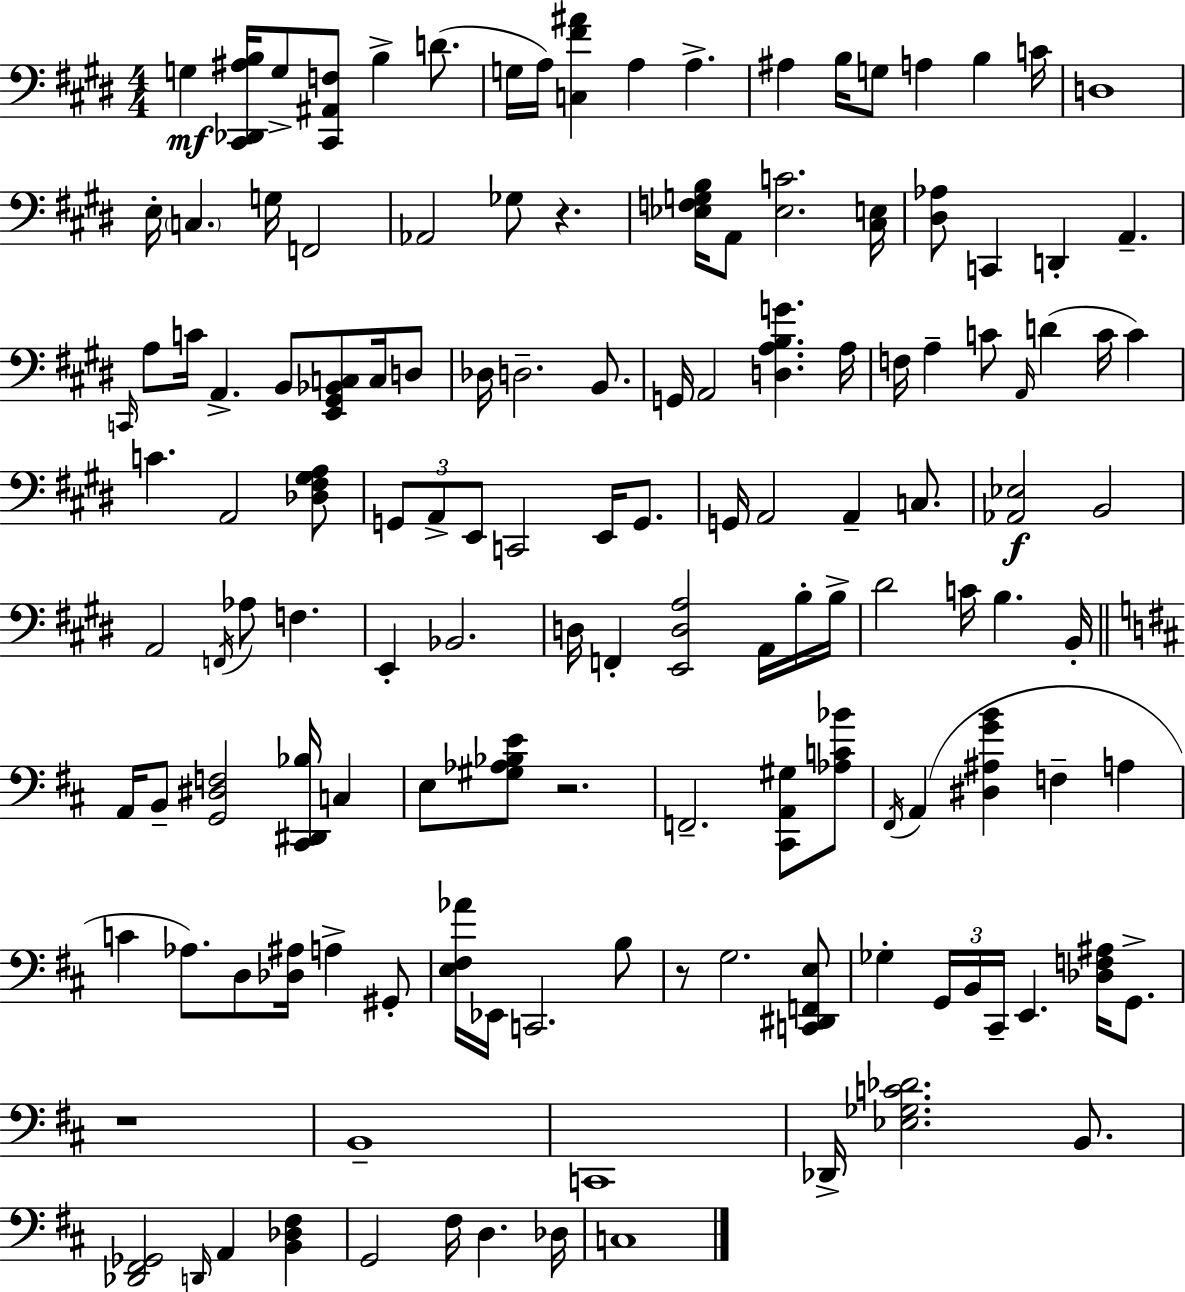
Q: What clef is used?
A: bass